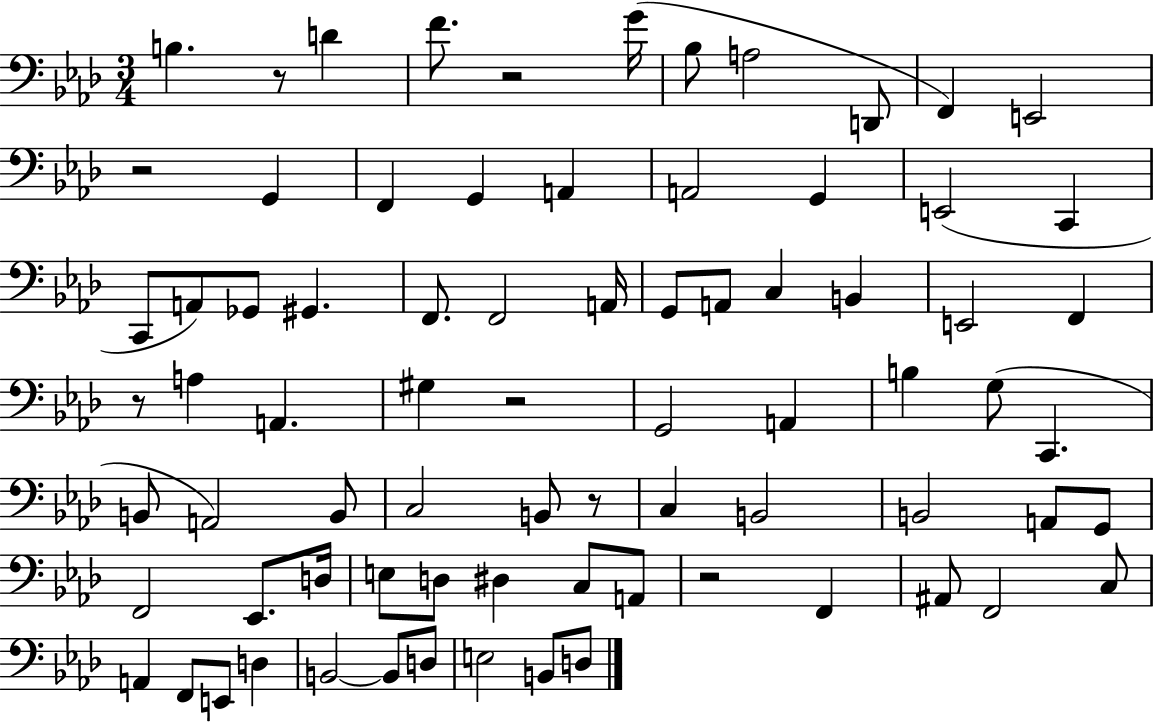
X:1
T:
M:3/4
L:1/8
K:Ab clef=bass
=B,3 z =D2 | F3/2 z4 (G/2 | B, =A,4 =D,, | F,,2) =E,,4 |
z4 G,,2 | F,,2 G,,2 =A,,2 | =A,,4 G,,2 | (=E,,4 C,,2 |
C,, =A,,) _G,, ^G,,3 | F,,3/2 F,,4 =A,,/2 | G,, =A,, C,2 =B,,2 | =E,,4 F,,2 |
z =A,2 =A,,3 | ^G,2 z4 | G,,4 =A,,2 | =B,2 (G, C,,3 |
=B,, =A,,4) =B,, | C,4 =B,, z | C,2 =B,,4 | =B,,4 =A,, G,, |
F,,4 E,,3/2 =D,/2 | =E, =D, ^D,2 C, =A,, | z4 F,,2 | ^A,, F,,4 C, |
=A,,2 F,, =E,, =D,2 | =B,,4- =B,, =D, | =E,4 =B,, =D, |]